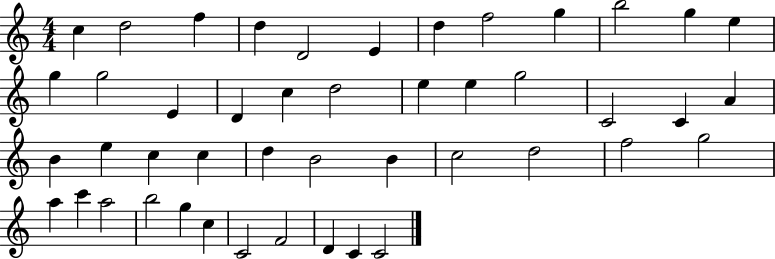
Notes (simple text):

C5/q D5/h F5/q D5/q D4/h E4/q D5/q F5/h G5/q B5/h G5/q E5/q G5/q G5/h E4/q D4/q C5/q D5/h E5/q E5/q G5/h C4/h C4/q A4/q B4/q E5/q C5/q C5/q D5/q B4/h B4/q C5/h D5/h F5/h G5/h A5/q C6/q A5/h B5/h G5/q C5/q C4/h F4/h D4/q C4/q C4/h